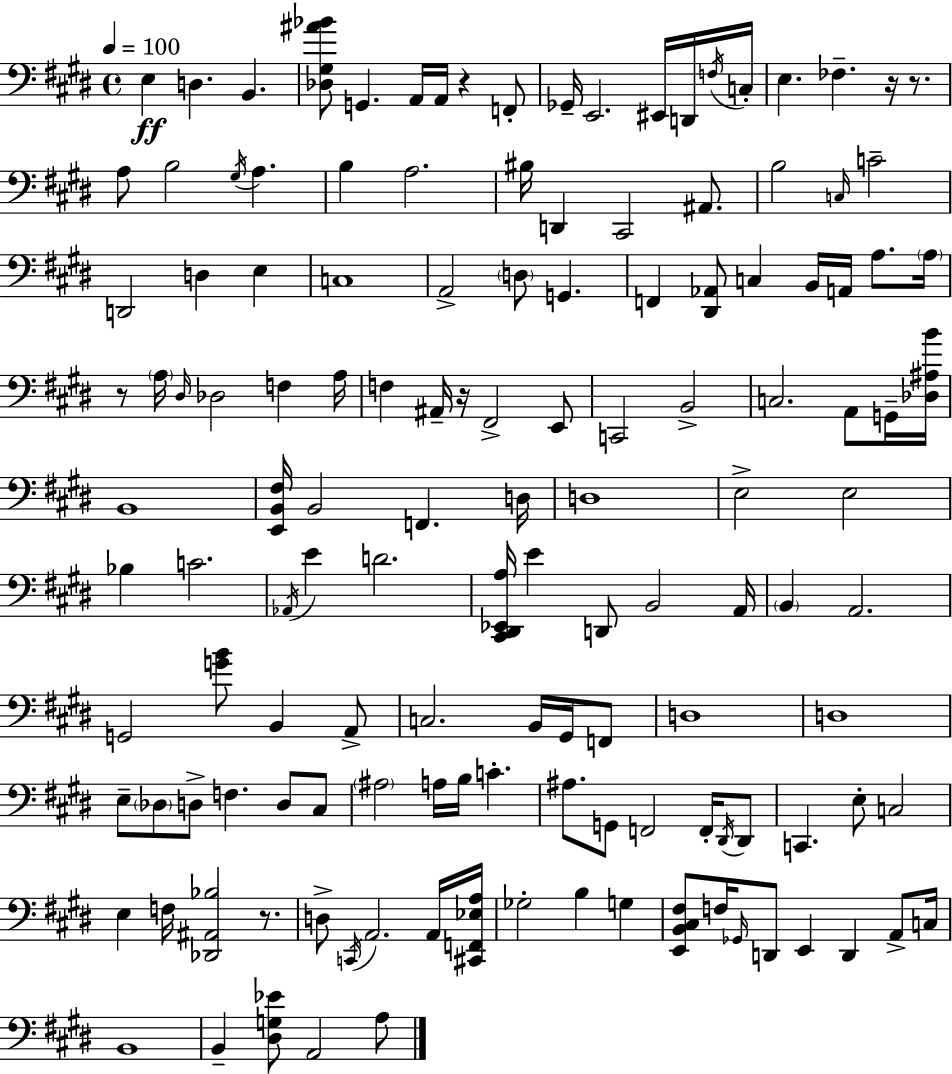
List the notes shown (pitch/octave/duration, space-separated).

E3/q D3/q. B2/q. [Db3,G#3,A#4,Bb4]/e G2/q. A2/s A2/s R/q F2/e Gb2/s E2/h. E#2/s D2/s {F3/s} C3/s E3/q. Fb3/q. R/s R/e. A3/e B3/h {G#3/s} A3/q. B3/q A3/h. B#3/s D2/q C#2/h A#2/e. B3/h {C3/s} C4/h D2/h D3/q E3/q C3/w A2/h D3/e G2/q. F2/q [D#2,Ab2]/e C3/q B2/s A2/s A3/e. A3/s R/e A3/s {D#3/s} Db3/h F3/q A3/s F3/q A#2/s R/s F#2/h E2/e C2/h B2/h C3/h. A2/e G2/s [Db3,A#3,B4]/s B2/w [E2,B2,F#3]/s B2/h F2/q. D3/s D3/w E3/h E3/h Bb3/q C4/h. {Ab2/s} E4/q D4/h. [C#2,D#2,Eb2,A3]/s E4/q D2/e B2/h A2/s B2/q A2/h. G2/h [G4,B4]/e B2/q A2/e C3/h. B2/s G#2/s F2/e D3/w D3/w E3/e Db3/e D3/e F3/q. D3/e C#3/e A#3/h A3/s B3/s C4/q. A#3/e. G2/e F2/h F2/s {D#2/s} D#2/e C2/q. E3/e C3/h E3/q F3/s [Db2,A#2,Bb3]/h R/e. D3/e {C2/s} A2/h. A2/s [C#2,F2,Eb3,A3]/s Gb3/h B3/q G3/q [E2,B2,C#3,F#3]/e F3/s {Gb2/s} D2/e E2/q D2/q A2/e C3/s B2/w B2/q [D#3,G3,Eb4]/e A2/h A3/e